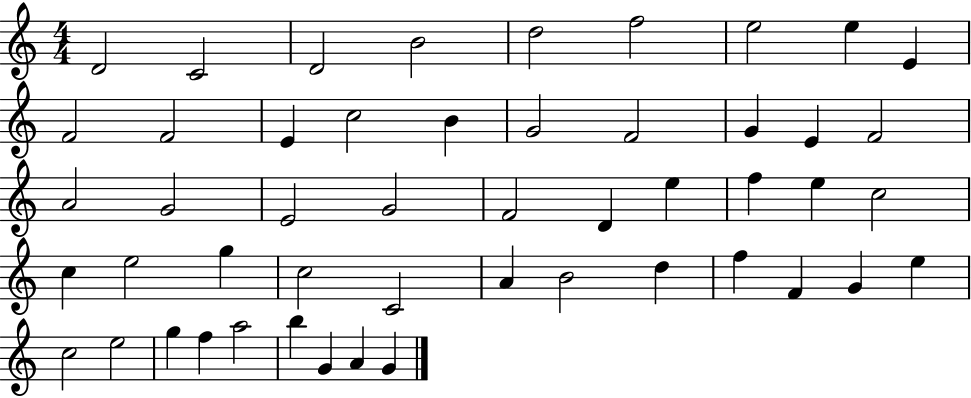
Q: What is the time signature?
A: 4/4